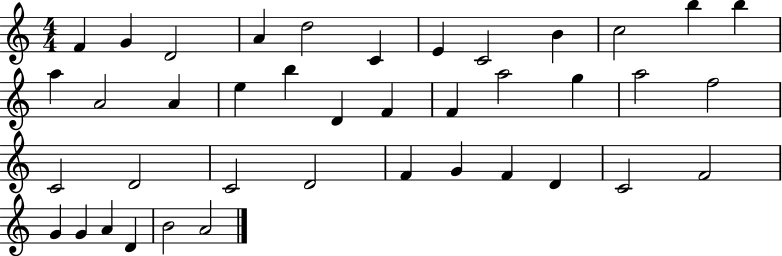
X:1
T:
M:4/4
L:1/8
K:C
F2 G2 D4 | A2 d4 C2 | E2 C4 B2 | c4 b2 b2 |
a2 A4 A2 | e2 b2 D2 F2 | F2 a4 g2 | a4 f4 |
C4 D4 | C4 D4 | F2 G2 F2 D2 | C4 F4 |
G2 G2 A2 D2 | B4 A4 |]